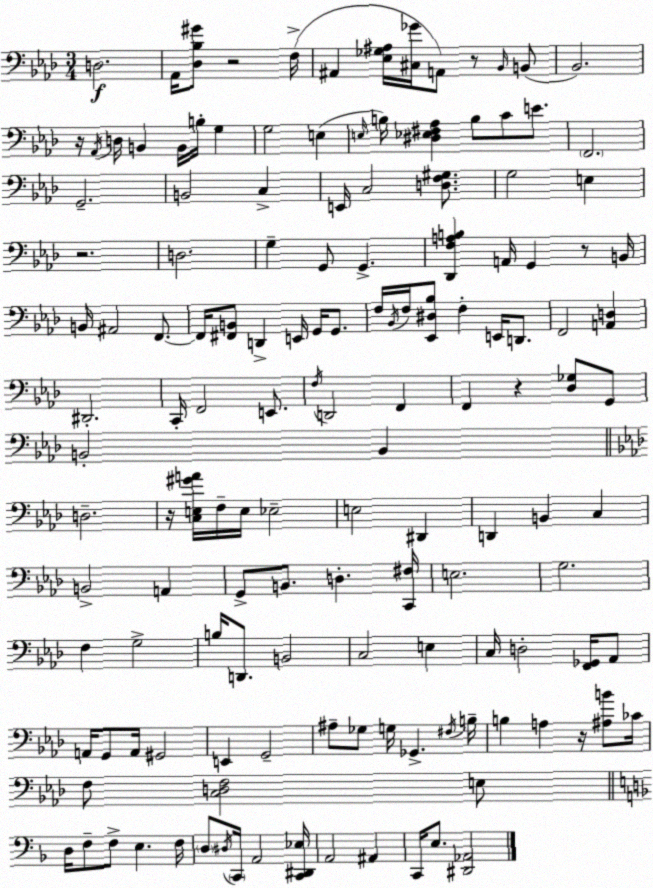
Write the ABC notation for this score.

X:1
T:
M:3/4
L:1/8
K:Ab clef=bass
!f!=D,6 | A,,/2 [D,B,^G] z4 (!accent!F,/2 | ^A,,2 [E,_G,^A,]/2 [^C,_G]/2 =A,,) z {B,,/2} (=B,, | B,,6) |
z/2 {/A,,/2} =D,/2 =B,,2 =B,,/2 .=B,/2 G,2 | G,4 (=E,2 | {=E,/2} =B,/2) [^D,_E,^F,A,]2 =B, C =E3/2 | F,,6 |
!tenuto!G,,6 | =B,,4 !accent!C,2 | =E,,/2 C,4 [=D,F,^G,]3/2 | G,4 =E,2 |
z6 | =D,6 | !tenuto!G,2 G,, !accent!G,,3 | [D,,F,=A,=B,]2 =A,,/2 G,,2 z =B,,/2 |
=B,,/2 ^A,,4 F,,3/2- | F,,/2 [^F,,=B,,] !accent!=D,,2 =E,,/2 G,,/2 G,,3/2 | F,/2 {/B,,/2} F,/2 [E,,^D,B,] .F,2 =E,,/2 =D,,3/2 | F,,4 [=A,,=D,]2 |
.^D,,6 | .C,,/2 F,,4 =E,,3/2 | {/F,/2} =D,,4 F,,2 | F,,2 z2 [D,_G,] =G,, |
.=B,,4 =B,,2 ||
K:Fm clef=bass
!tenuto!=D,6 | z/2 [C,=E,^G=A]/2 !tenuto!F,/2 =E,/2 !tenuto!_E,4 | =E,4 ^D,,2 | =D,,2 =B,,2 C,2 |
!accent!=B,,4 =A,,2 | !accent!G,, =B,,3/2 .=D,3 [C,,^F,]/2 | =E,6 | G,6 |
F,2 !accent!G,4 | =B,/2 =D,,3/2 =B,,4 | C,4 =E,2 | C,/2 .=D,4 [F,,_G,,]/2 A,, |
=A,,/2 G,, =A,,/2 ^G,,4 | =E,,2 !tenuto!G,,4 | !tenuto!^A, _G, =G,/2 !accent!_G,,3 {/^F,/2} !tenuto!=B,/2 | =B,2 =A,2 z/2 [^A,=B] _C/2 |
F, [C,=D,F,]4 =E, ||
K:F clef=bass
D,/2 !tenuto!F, !accent!F, E,3 F,/2 | D, {/^D,/2} C,,/2 A,,4 [C,,^D,,_E,]/2 | A,,4 ^A,,2 | C,,/2 E,3/2 [^D,,_A,,]4 |]